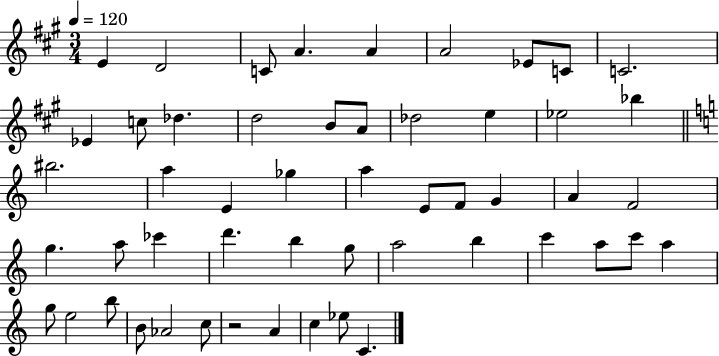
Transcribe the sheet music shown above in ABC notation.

X:1
T:
M:3/4
L:1/8
Q:1/4=120
K:A
E2 D4 | =C A3 A2 | A4 _E =C | =C6 |
_E2 =c _d3 | d4 B A | _d4 e2 | _e4 _b2 ||
K:C
^b6 | a2 E2 _g2 | a2 E F G2 | A2 F4 |
g3 a _c'2 | d'3 b2 g | a4 b2 | c'2 a c' a2 |
g e4 b | B _A4 c | z4 A2 | c2 _e C3 |]